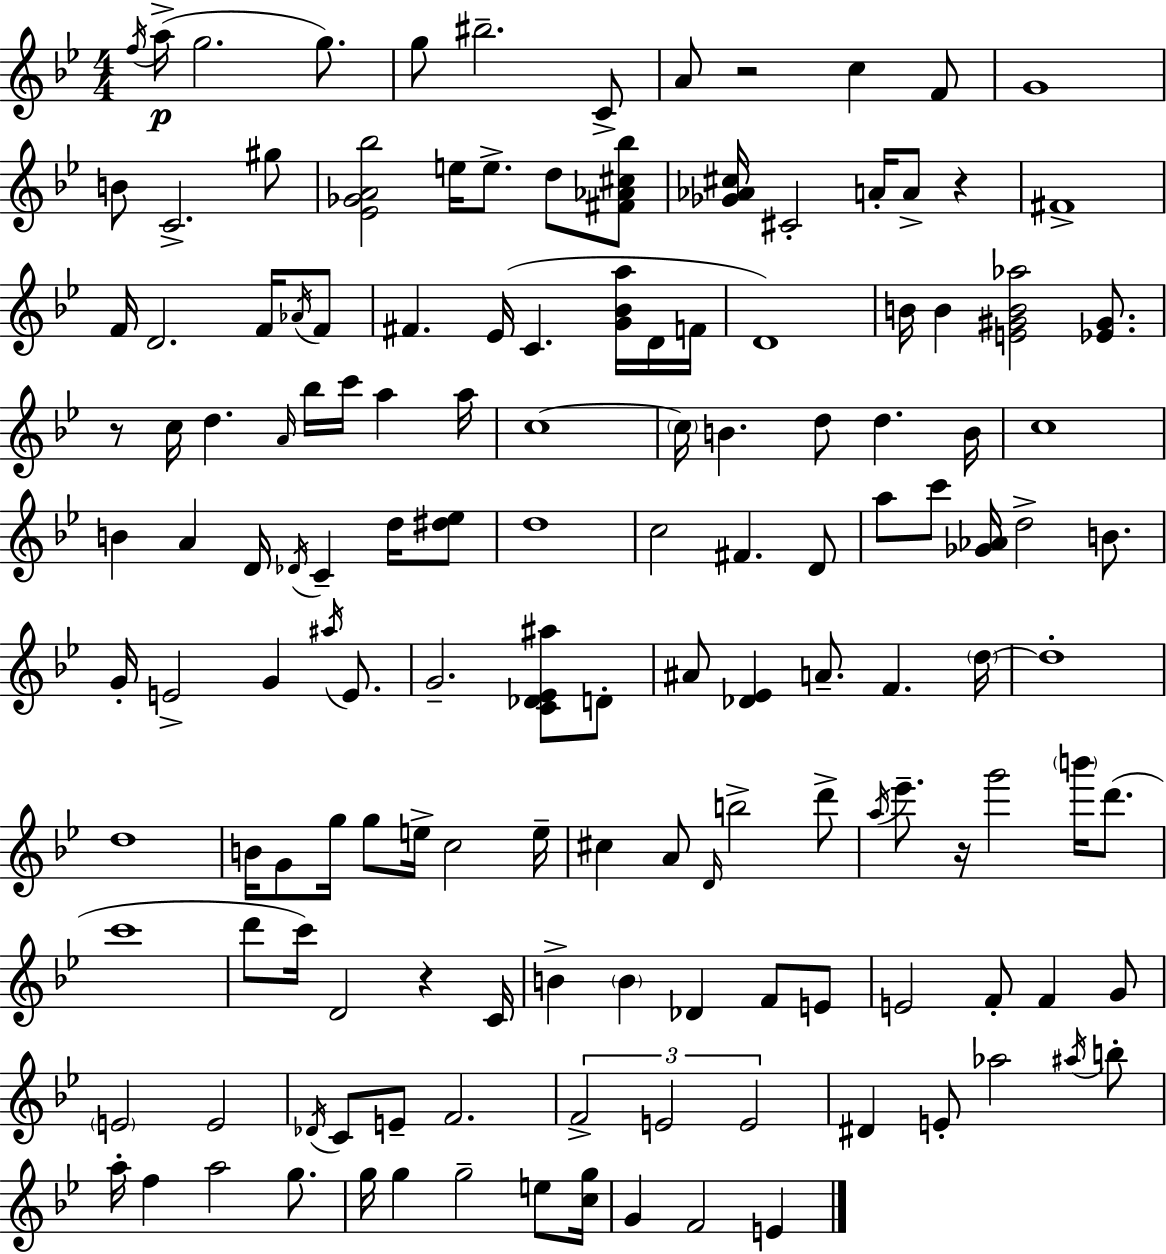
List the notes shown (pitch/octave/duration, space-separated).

{F5/s} A5/s G5/h. G5/e. G5/e B#5/h. C4/e A4/e R/h C5/q F4/e G4/w B4/e C4/h. G#5/e [Eb4,Gb4,A4,Bb5]/h E5/s E5/e. D5/e [F#4,Ab4,C#5,Bb5]/e [Gb4,Ab4,C#5]/s C#4/h A4/s A4/e R/q F#4/w F4/s D4/h. F4/s {Ab4/s} F4/e F#4/q. Eb4/s C4/q. [G4,Bb4,A5]/s D4/s F4/s D4/w B4/s B4/q [E4,G#4,B4,Ab5]/h [Eb4,G#4]/e. R/e C5/s D5/q. {A4/s} Bb5/s C6/s A5/q A5/s C5/w C5/s B4/q. D5/e D5/q. B4/s C5/w B4/q A4/q D4/s {Db4/s} C4/q D5/s [D#5,Eb5]/e D5/w C5/h F#4/q. D4/e A5/e C6/e [Gb4,Ab4]/s D5/h B4/e. G4/s E4/h G4/q {A#5/s} E4/e. G4/h. [C4,Db4,Eb4,A#5]/e D4/e A#4/e [Db4,Eb4]/q A4/e. F4/q. D5/s D5/w D5/w B4/s G4/e G5/s G5/e E5/s C5/h E5/s C#5/q A4/e {D4/s} B5/h D6/e {A5/s} Eb6/e. R/s G6/h B6/s D6/e. C6/w D6/e C6/s D4/h R/q C4/s B4/q B4/q Db4/q F4/e E4/e E4/h F4/e F4/q G4/e E4/h E4/h {Db4/s} C4/e E4/e F4/h. 3(F4/h E4/h E4/h) D#4/q E4/e Ab5/h {A#5/s} B5/e A5/s F5/q A5/h G5/e. G5/s G5/q G5/h E5/e [C5,G5]/s G4/q F4/h E4/q